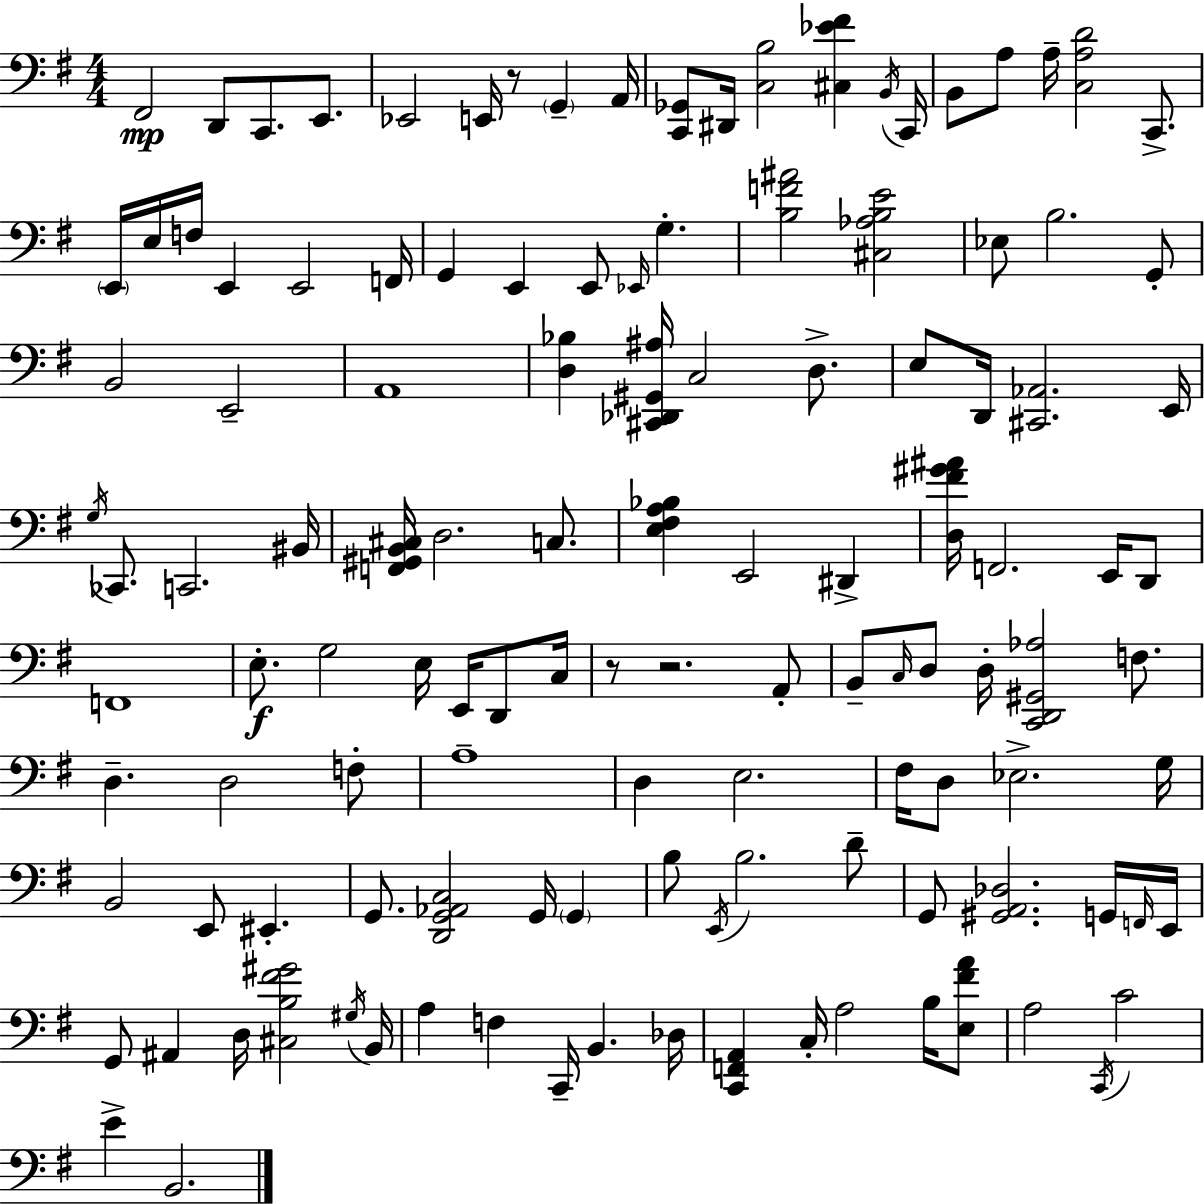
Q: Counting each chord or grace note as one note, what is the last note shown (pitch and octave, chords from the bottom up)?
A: B2